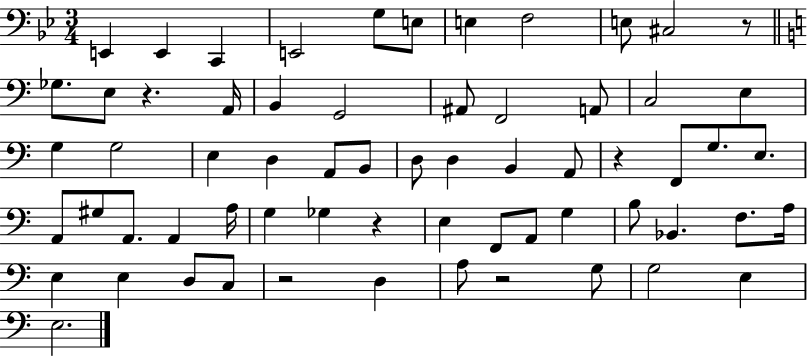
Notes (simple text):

E2/q E2/q C2/q E2/h G3/e E3/e E3/q F3/h E3/e C#3/h R/e Gb3/e. E3/e R/q. A2/s B2/q G2/h A#2/e F2/h A2/e C3/h E3/q G3/q G3/h E3/q D3/q A2/e B2/e D3/e D3/q B2/q A2/e R/q F2/e G3/e. E3/e. A2/e G#3/e A2/e. A2/q A3/s G3/q Gb3/q R/q E3/q F2/e A2/e G3/q B3/e Bb2/q. F3/e. A3/s E3/q E3/q D3/e C3/e R/h D3/q A3/e R/h G3/e G3/h E3/q E3/h.